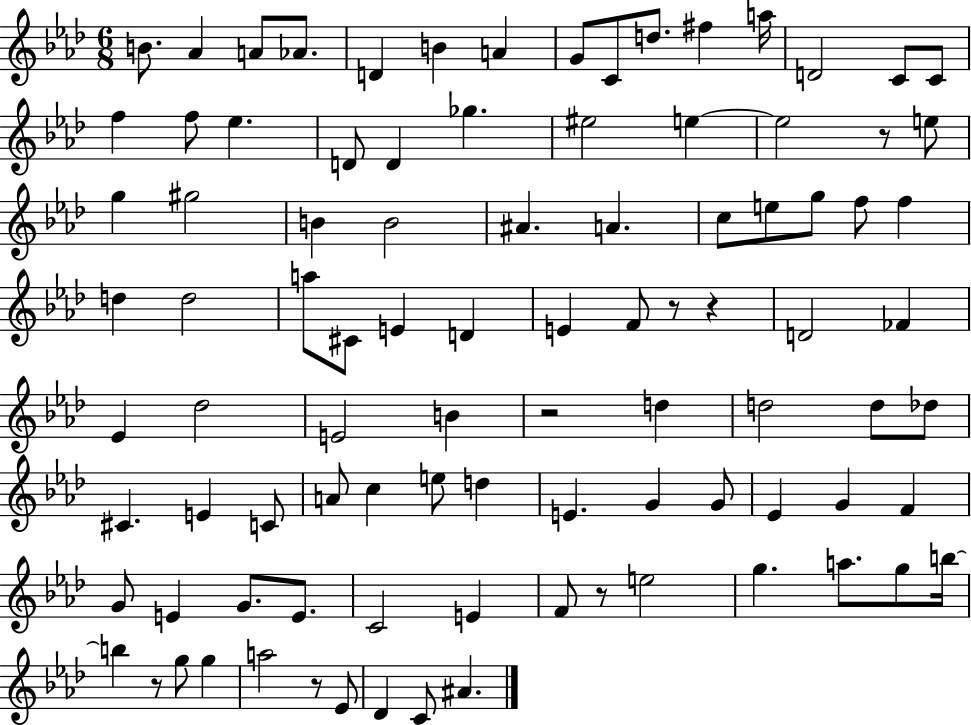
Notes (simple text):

B4/e. Ab4/q A4/e Ab4/e. D4/q B4/q A4/q G4/e C4/e D5/e. F#5/q A5/s D4/h C4/e C4/e F5/q F5/e Eb5/q. D4/e D4/q Gb5/q. E#5/h E5/q E5/h R/e E5/e G5/q G#5/h B4/q B4/h A#4/q. A4/q. C5/e E5/e G5/e F5/e F5/q D5/q D5/h A5/e C#4/e E4/q D4/q E4/q F4/e R/e R/q D4/h Fb4/q Eb4/q Db5/h E4/h B4/q R/h D5/q D5/h D5/e Db5/e C#4/q. E4/q C4/e A4/e C5/q E5/e D5/q E4/q. G4/q G4/e Eb4/q G4/q F4/q G4/e E4/q G4/e. E4/e. C4/h E4/q F4/e R/e E5/h G5/q. A5/e. G5/e B5/s B5/q R/e G5/e G5/q A5/h R/e Eb4/e Db4/q C4/e A#4/q.